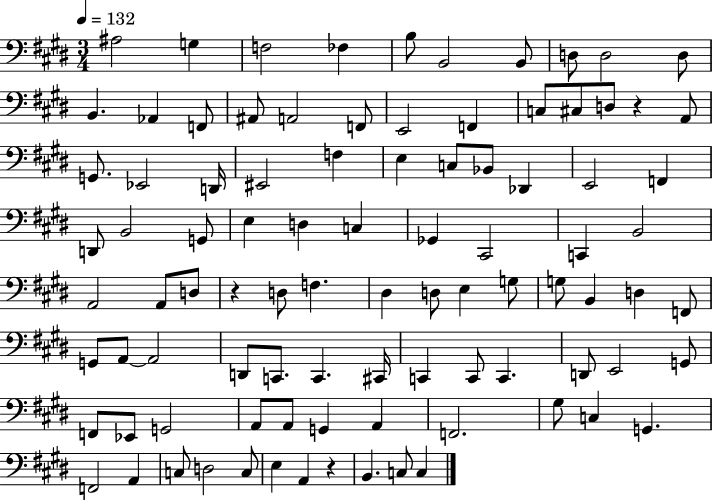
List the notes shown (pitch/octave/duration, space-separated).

A#3/h G3/q F3/h Fb3/q B3/e B2/h B2/e D3/e D3/h D3/e B2/q. Ab2/q F2/e A#2/e A2/h F2/e E2/h F2/q C3/e C#3/e D3/e R/q A2/e G2/e. Eb2/h D2/s E#2/h F3/q E3/q C3/e Bb2/e Db2/q E2/h F2/q D2/e B2/h G2/e E3/q D3/q C3/q Gb2/q C#2/h C2/q B2/h A2/h A2/e D3/e R/q D3/e F3/q. D#3/q D3/e E3/q G3/e G3/e B2/q D3/q F2/e G2/e A2/e A2/h D2/e C2/e. C2/q. C#2/s C2/q C2/e C2/q. D2/e E2/h G2/e F2/e Eb2/e G2/h A2/e A2/e G2/q A2/q F2/h. G#3/e C3/q G2/q. F2/h A2/q C3/e D3/h C3/e E3/q A2/q R/q B2/q. C3/e C3/q